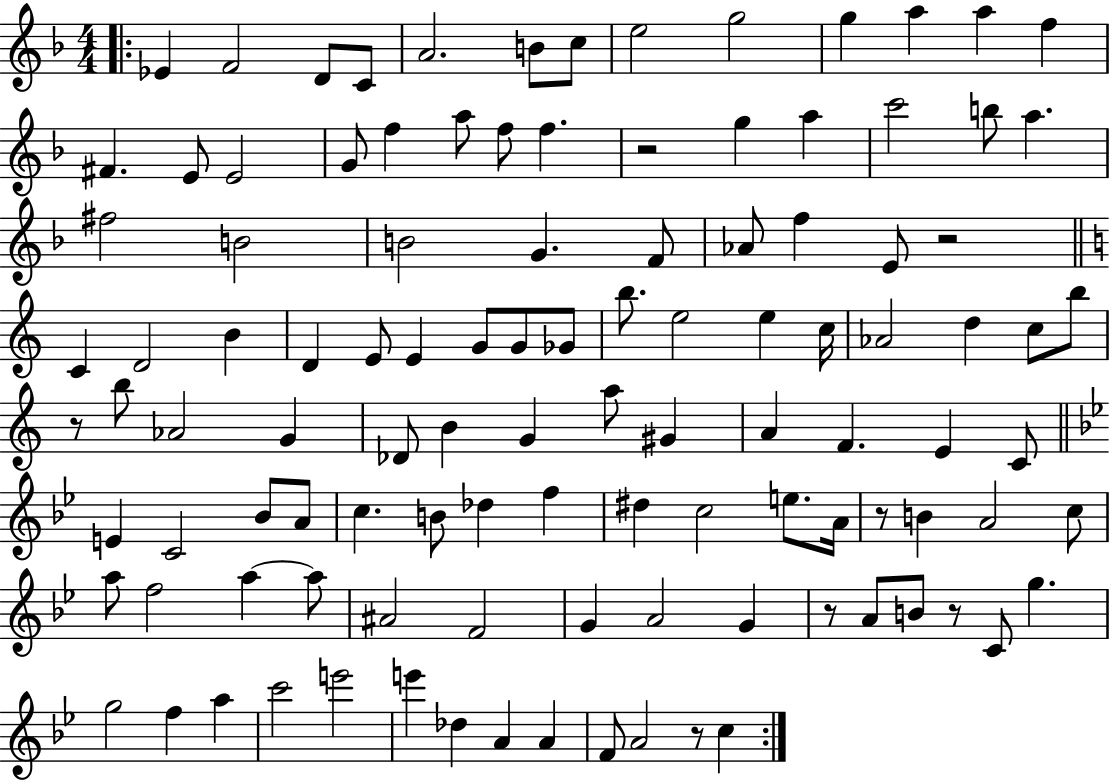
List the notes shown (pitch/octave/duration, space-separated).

Eb4/q F4/h D4/e C4/e A4/h. B4/e C5/e E5/h G5/h G5/q A5/q A5/q F5/q F#4/q. E4/e E4/h G4/e F5/q A5/e F5/e F5/q. R/h G5/q A5/q C6/h B5/e A5/q. F#5/h B4/h B4/h G4/q. F4/e Ab4/e F5/q E4/e R/h C4/q D4/h B4/q D4/q E4/e E4/q G4/e G4/e Gb4/e B5/e. E5/h E5/q C5/s Ab4/h D5/q C5/e B5/e R/e B5/e Ab4/h G4/q Db4/e B4/q G4/q A5/e G#4/q A4/q F4/q. E4/q C4/e E4/q C4/h Bb4/e A4/e C5/q. B4/e Db5/q F5/q D#5/q C5/h E5/e. A4/s R/e B4/q A4/h C5/e A5/e F5/h A5/q A5/e A#4/h F4/h G4/q A4/h G4/q R/e A4/e B4/e R/e C4/e G5/q. G5/h F5/q A5/q C6/h E6/h E6/q Db5/q A4/q A4/q F4/e A4/h R/e C5/q